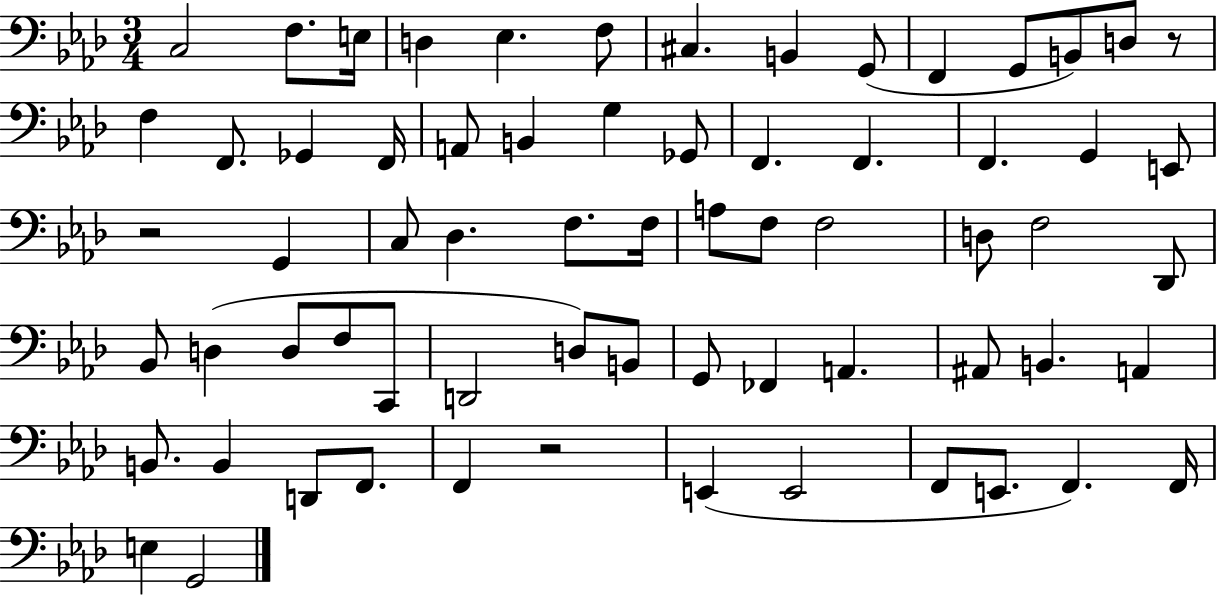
X:1
T:
M:3/4
L:1/8
K:Ab clef=bass
C,4 F,3/2 =E,/2 | =D,2 E,3 F, | ^C,3 =B,,2 (G,, | F,,2 G,, =B,,) =D, z |
F,2 F,,3/2 _G,,2 F,,/2 | =A,, =B,,2 G,2 _G,, | F,,3 F,,3 | F,,3 G,,2 =E,, |
z4 G,,2 | C, D,3 F,3/2 F,/2 | =A, F, F,4 | =D, F,4 _D,, |
B,, (=D,2 =D, F, C,, | =D,,4 =D,) =B,, | G,, _F,,2 =A,,3 | ^A,, =B,,3 =A,,2 |
=B,,3/2 =B,,2 =D,, F,,3/2 | F,,2 z4 | (=E,,2 =E,,4 | F,, =E,,3/2 F,,3) F,,/2 |
=E,2 G,,4 |]